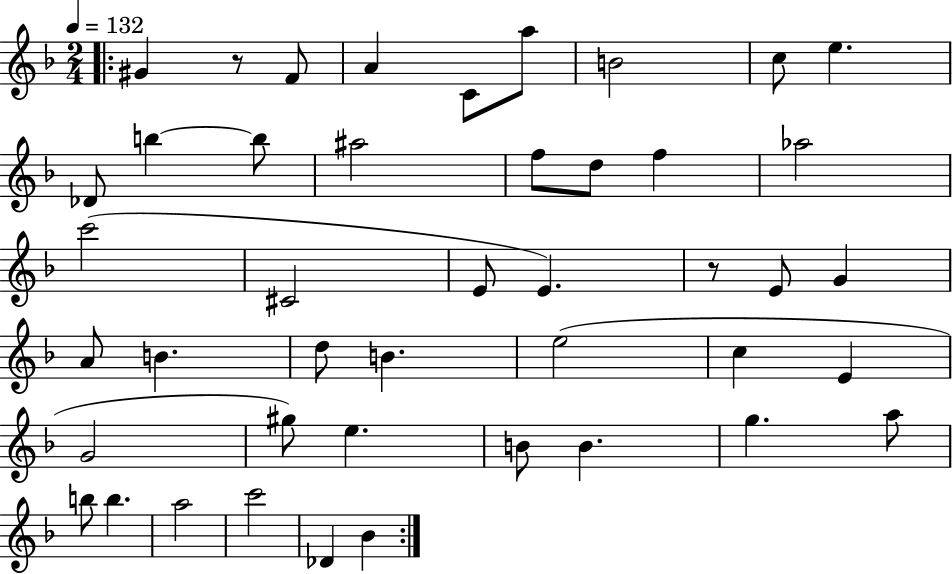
G#4/q R/e F4/e A4/q C4/e A5/e B4/h C5/e E5/q. Db4/e B5/q B5/e A#5/h F5/e D5/e F5/q Ab5/h C6/h C#4/h E4/e E4/q. R/e E4/e G4/q A4/e B4/q. D5/e B4/q. E5/h C5/q E4/q G4/h G#5/e E5/q. B4/e B4/q. G5/q. A5/e B5/e B5/q. A5/h C6/h Db4/q Bb4/q